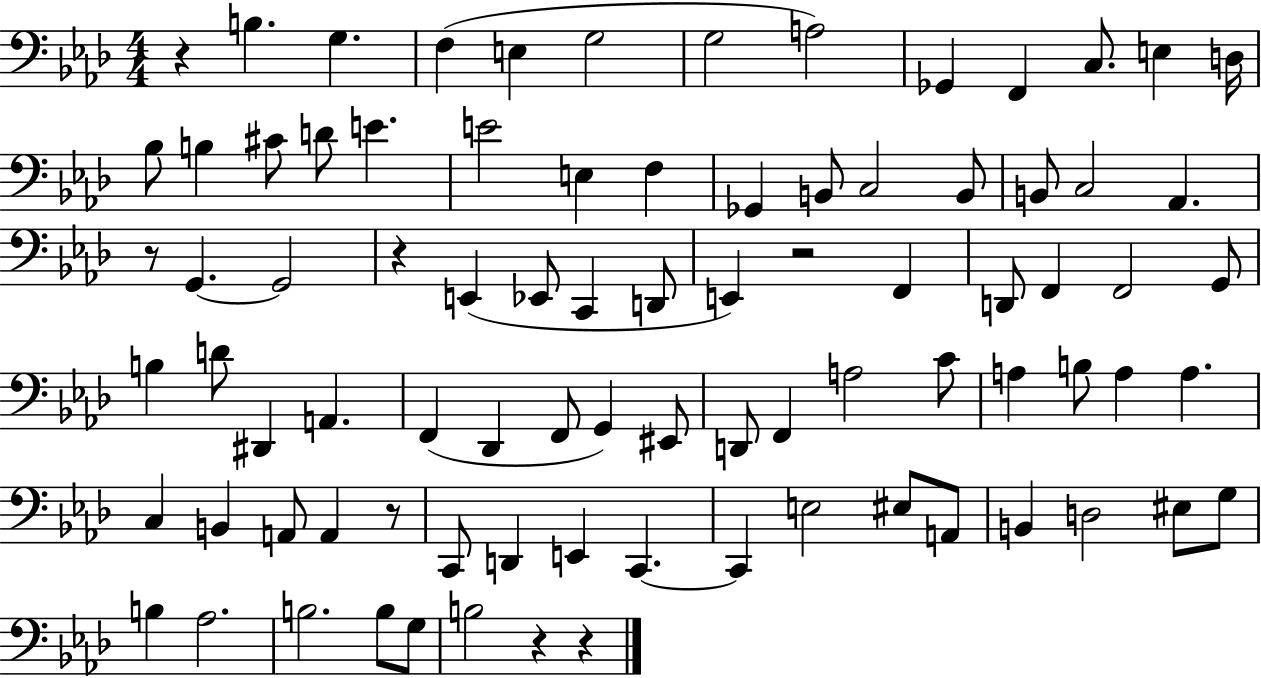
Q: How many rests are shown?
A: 7